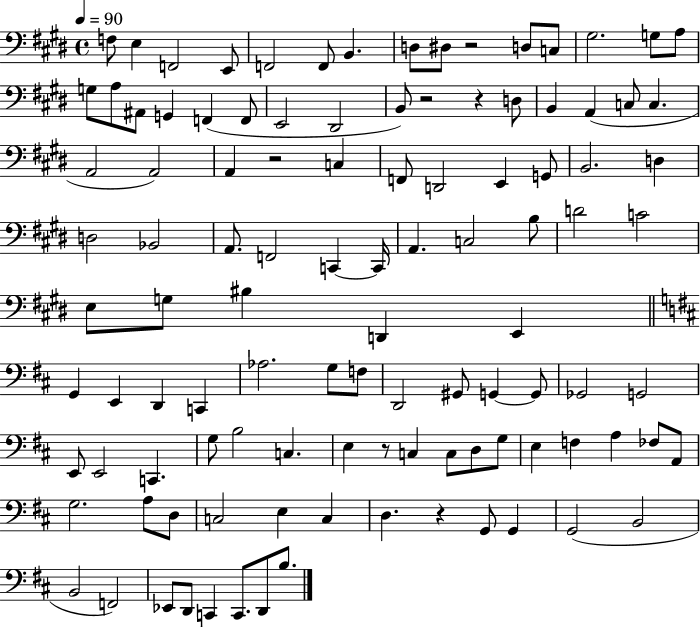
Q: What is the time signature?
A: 4/4